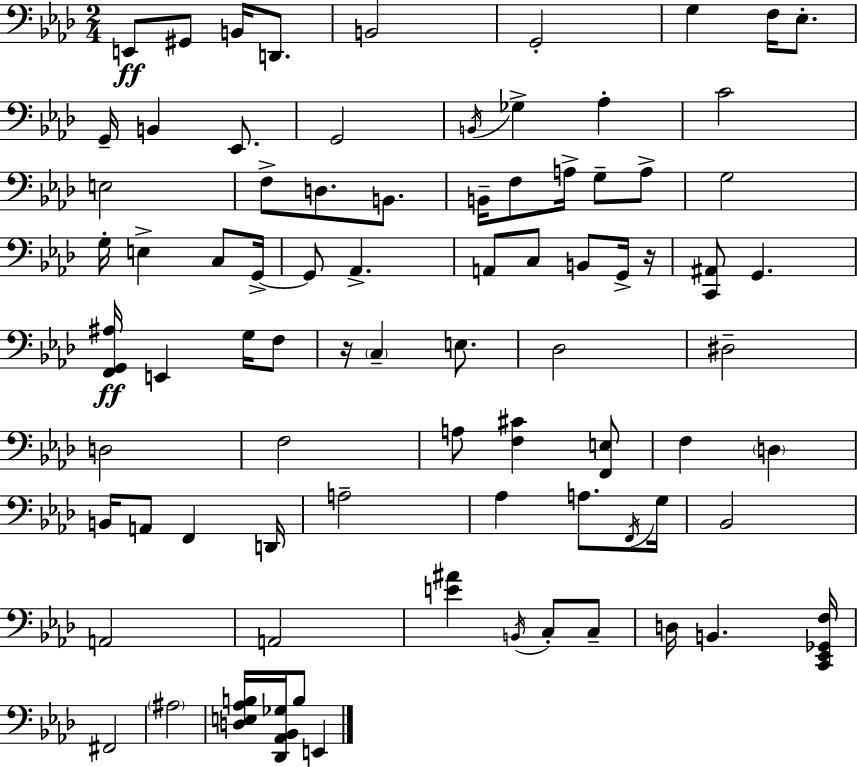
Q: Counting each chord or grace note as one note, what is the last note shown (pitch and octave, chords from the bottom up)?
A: E2